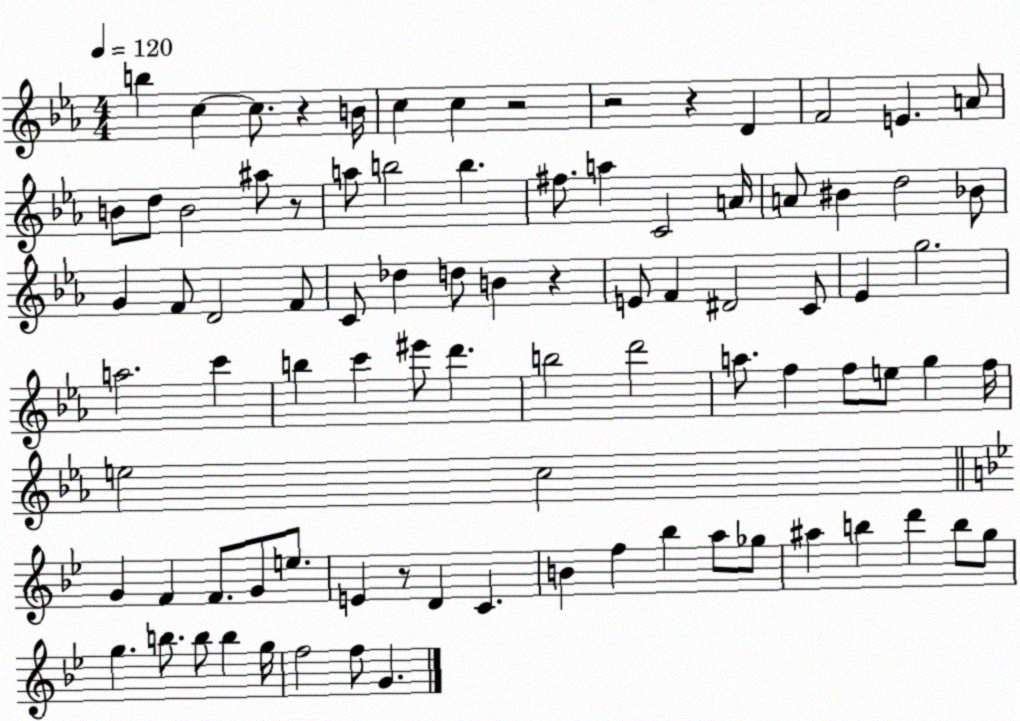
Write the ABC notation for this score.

X:1
T:
M:4/4
L:1/8
Q:1/4=120
K:Eb
=b2 c2- c3/2 z2 =B/2 | c2 c2 z4 | z4 z2 D2 | F4 =E3 =A |
=B d =B4 ^a z | =a =b4 =b3 | ^f3/2 =a2 C4 =A/2 | =A ^B2 d4 _B |
G2 F D4 F | C _d2 =d =B2 z2 | =E F2 ^D4 C | E2 g6 |
=a6 c'2 | =b2 c'2 ^e' d'3 | =b4 d'4 | =a3/2 f2 f =e g2 f/2 |
=e4 c4 ||
K:Gm
G2 F2 F3/2 G =e3/2 | =E2 z D2 C3 | =B2 f2 _b2 a _g | ^a2 =b2 d'2 =b g |
g3 =b3/2 =b =b2 g/2 | f4 f G3 |]